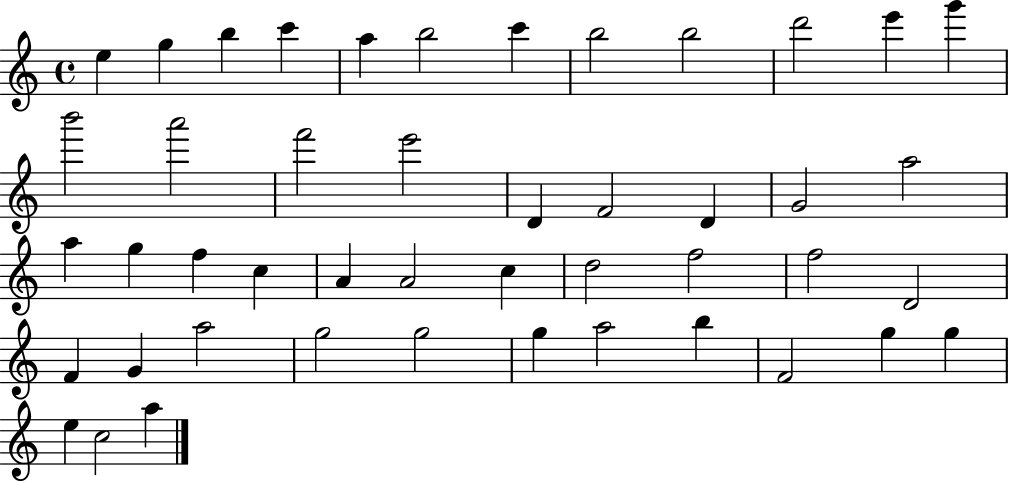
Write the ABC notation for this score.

X:1
T:
M:C
L:1/8
K:C
e2 g2 b2 c'2 | a2 b4 c'2 | b4 b4 | d'4 e'2 g'2 |
b'4 a'4 | f'4 e'4 | D2 F4 D2 | G4 a4 |
a2 g2 f2 c2 | A2 A4 c2 | d4 f4 | f4 D4 |
F2 G2 a4 | g4 g4 | g2 a4 b2 | F4 g2 g2 |
e2 c4 a2 |]